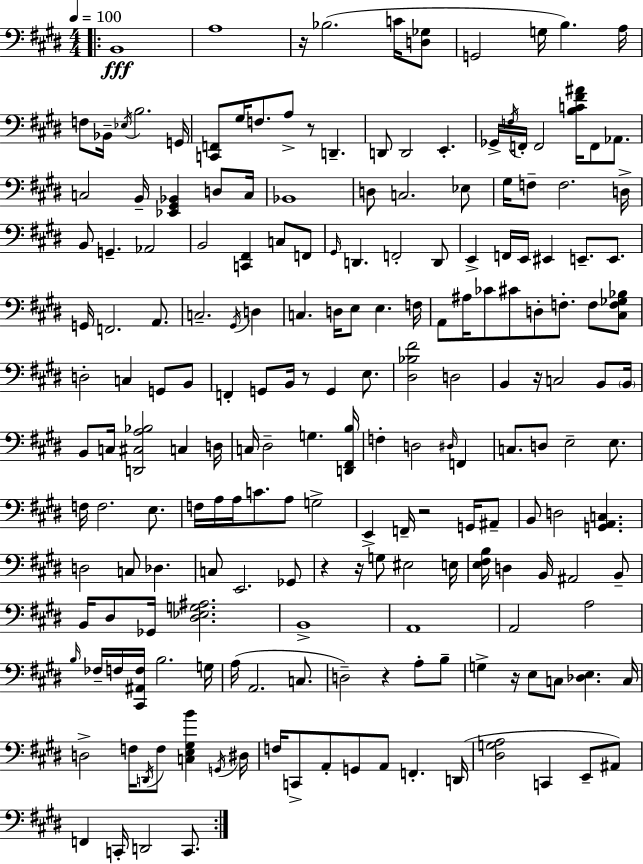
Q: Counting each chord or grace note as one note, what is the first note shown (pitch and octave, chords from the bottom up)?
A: B2